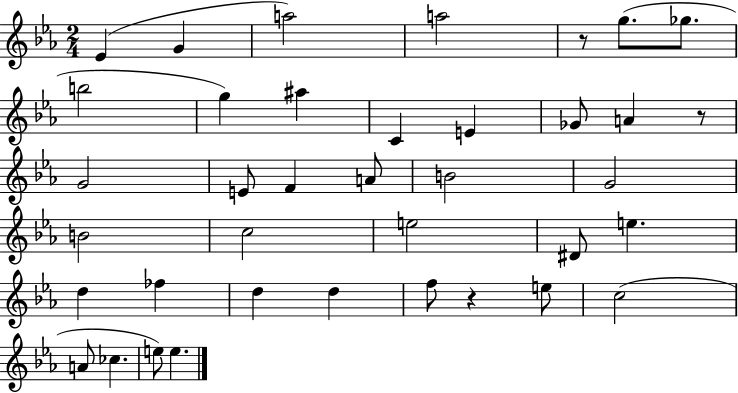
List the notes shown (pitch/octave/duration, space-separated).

Eb4/q G4/q A5/h A5/h R/e G5/e. Gb5/e. B5/h G5/q A#5/q C4/q E4/q Gb4/e A4/q R/e G4/h E4/e F4/q A4/e B4/h G4/h B4/h C5/h E5/h D#4/e E5/q. D5/q Fb5/q D5/q D5/q F5/e R/q E5/e C5/h A4/e Cb5/q. E5/e E5/q.